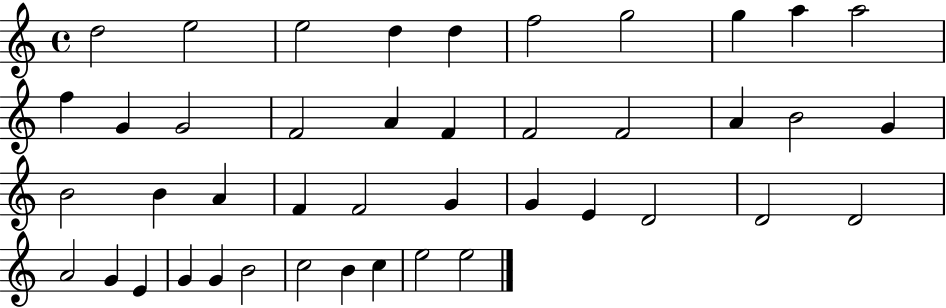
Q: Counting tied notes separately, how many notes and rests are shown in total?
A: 43